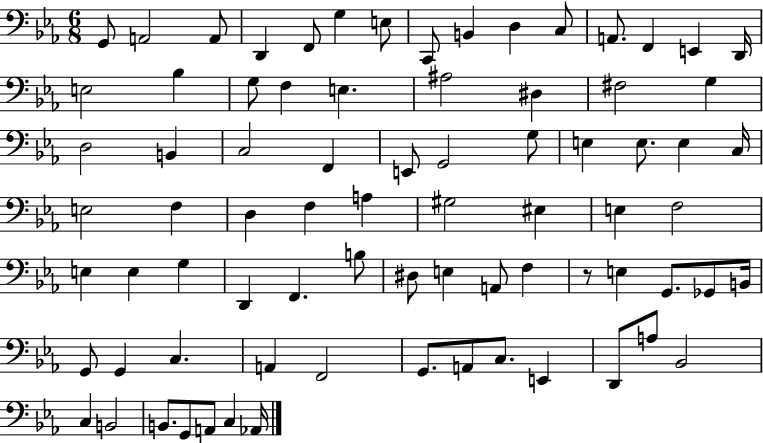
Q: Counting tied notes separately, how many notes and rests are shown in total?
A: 78